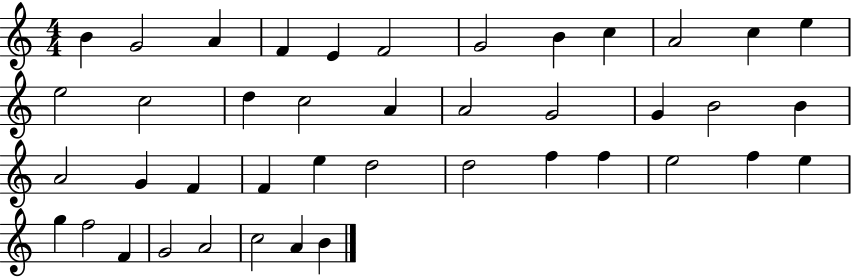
B4/q G4/h A4/q F4/q E4/q F4/h G4/h B4/q C5/q A4/h C5/q E5/q E5/h C5/h D5/q C5/h A4/q A4/h G4/h G4/q B4/h B4/q A4/h G4/q F4/q F4/q E5/q D5/h D5/h F5/q F5/q E5/h F5/q E5/q G5/q F5/h F4/q G4/h A4/h C5/h A4/q B4/q